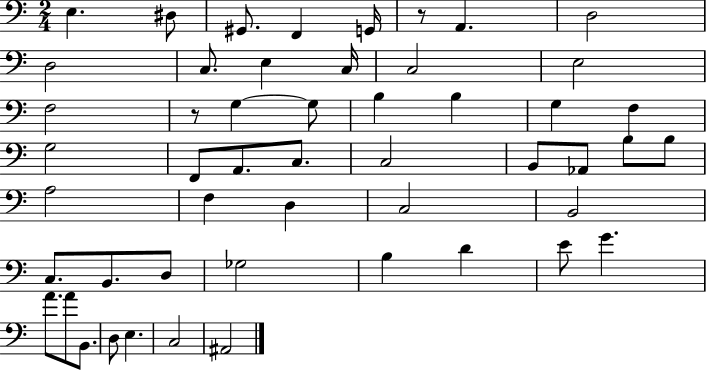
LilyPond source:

{
  \clef bass
  \numericTimeSignature
  \time 2/4
  \key c \major
  e4. dis8 | gis,8. f,4 g,16 | r8 a,4. | d2 | \break d2 | c8. e4 c16 | c2 | e2 | \break f2 | r8 g4~ g8 | b4 b4 | g4 f4 | \break g2 | f,8 a,8. c8. | c2 | b,8 aes,8 b8 b8 | \break a2 | f4 d4 | c2 | b,2 | \break c8. b,8. d8 | ges2 | b4 d'4 | e'8 g'4. | \break a'8. a'8 b,8. | d8 e4. | c2 | ais,2 | \break \bar "|."
}